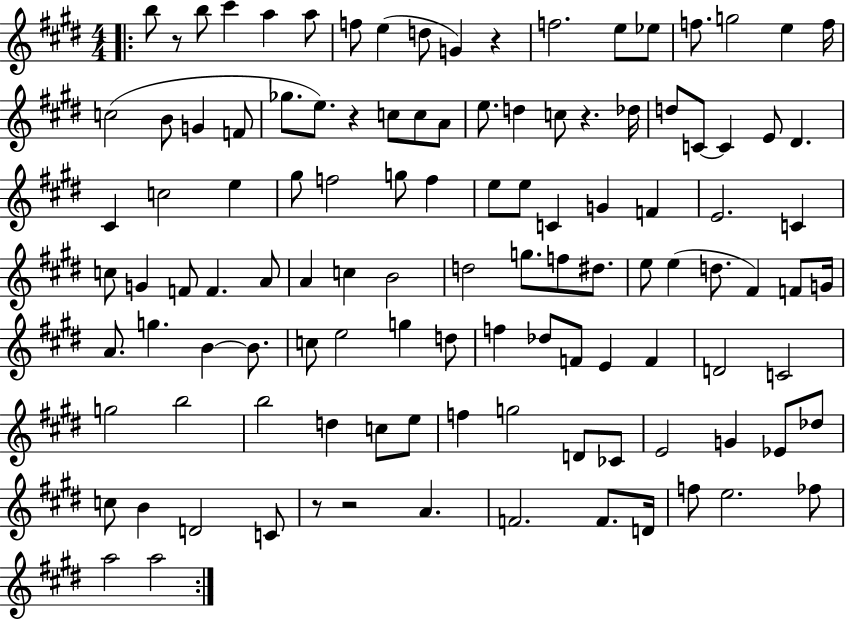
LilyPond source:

{
  \clef treble
  \numericTimeSignature
  \time 4/4
  \key e \major
  \repeat volta 2 { \bar ".|:" b''8 r8 b''8 cis'''4 a''4 a''8 | f''8 e''4( d''8 g'4) r4 | f''2. e''8 ees''8 | f''8. g''2 e''4 f''16 | \break c''2( b'8 g'4 f'8 | ges''8. e''8.) r4 c''8 c''8 a'8 | e''8. d''4 c''8 r4. des''16 | d''8 c'8~ c'4 e'8 dis'4. | \break cis'4 c''2 e''4 | gis''8 f''2 g''8 f''4 | e''8 e''8 c'4 g'4 f'4 | e'2. c'4 | \break c''8 g'4 f'8 f'4. a'8 | a'4 c''4 b'2 | d''2 g''8. f''8 dis''8. | e''8 e''4( d''8. fis'4) f'8 g'16 | \break a'8. g''4. b'4~ b'8. | c''8 e''2 g''4 d''8 | f''4 des''8 f'8 e'4 f'4 | d'2 c'2 | \break g''2 b''2 | b''2 d''4 c''8 e''8 | f''4 g''2 d'8 ces'8 | e'2 g'4 ees'8 des''8 | \break c''8 b'4 d'2 c'8 | r8 r2 a'4. | f'2. f'8. d'16 | f''8 e''2. fes''8 | \break a''2 a''2 | }
}